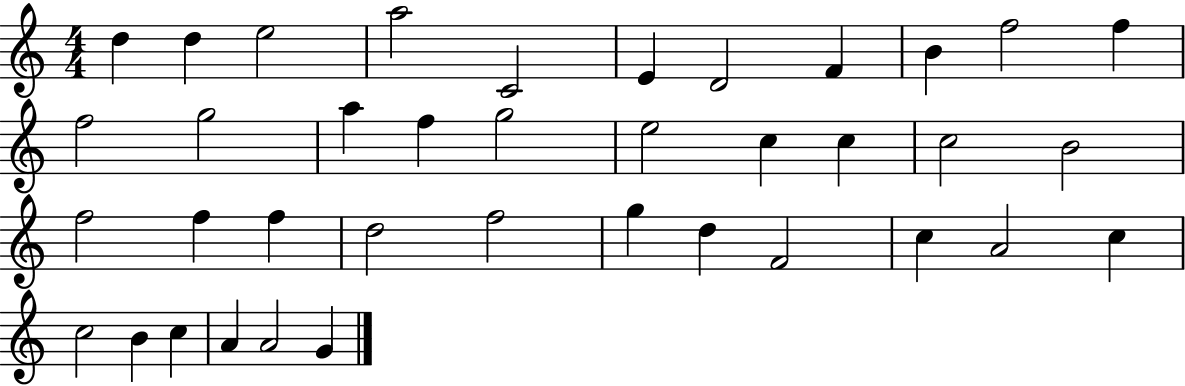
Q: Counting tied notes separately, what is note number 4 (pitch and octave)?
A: A5